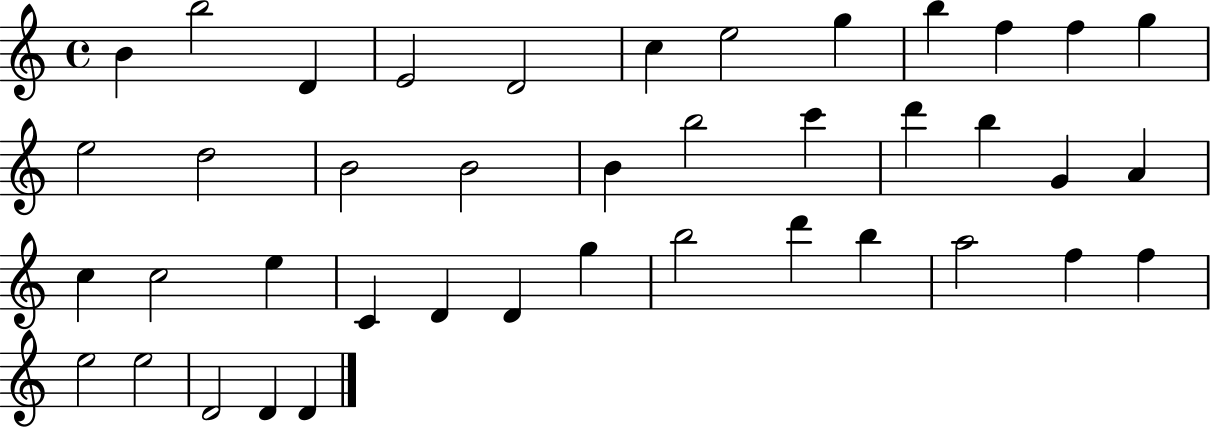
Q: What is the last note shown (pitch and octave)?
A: D4